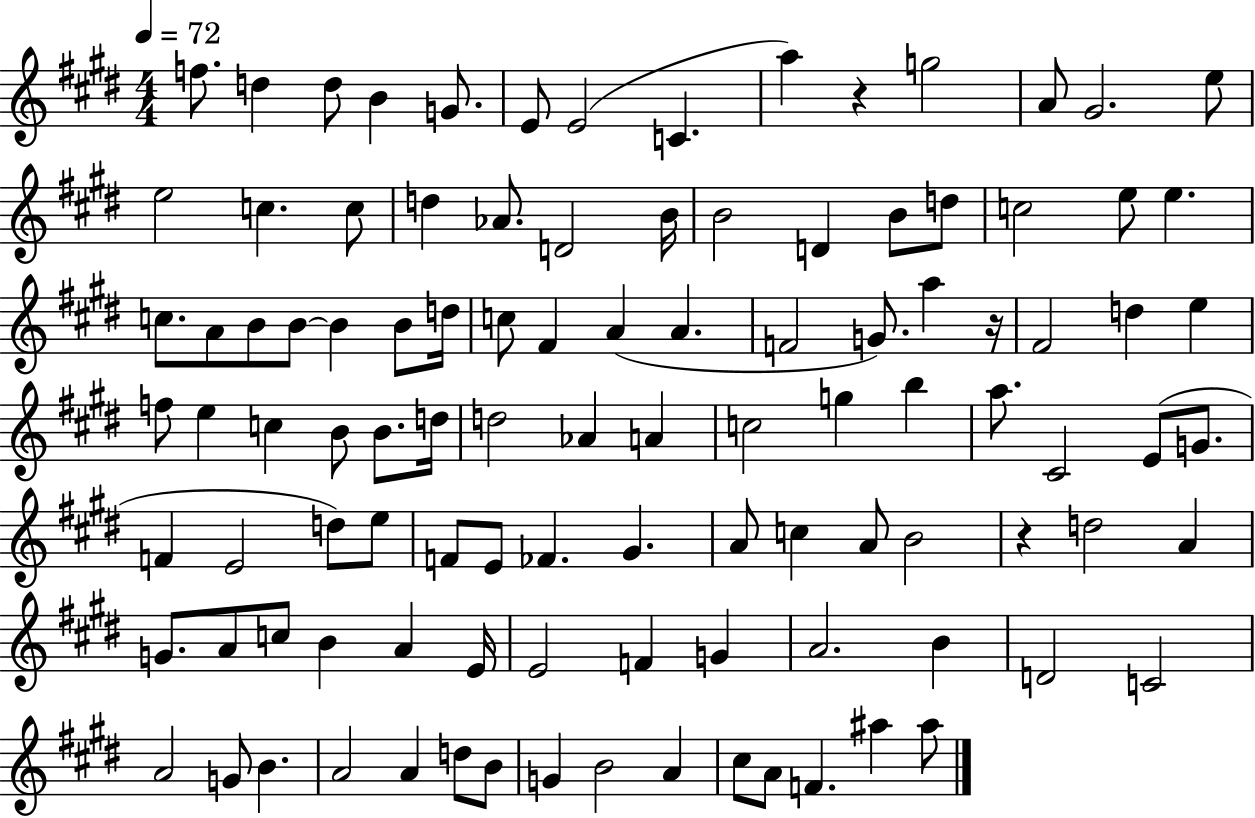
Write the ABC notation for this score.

X:1
T:
M:4/4
L:1/8
Q:1/4=72
K:E
=f3/2 =d2 =d B2 =G3/2 | E (E4 =C3 | a2) z2 =g4 | A G6 e |
e4 =c3 =c | =d2 _A3/2 =D4 B/2 | B4 =D2 B =d | =c4 e e3 |
=c3/2 A B B- B2 B =d/2 | =c F2 (A2 A3 | =F4 =G3/2) a2 z/2 | F4 =d2 e2 |
=f e2 =c2 B B3/2 =d/2 | =d4 _A2 =A2 | =c4 =g2 b2 | a3/2 C4 (E =G3/2 |
=F2 E4 =d) e | =F E _F3 G3 | A =c2 A B4 | z2 =d4 A2 |
=G3/2 A =c B2 A2 E/2 | E4 =F2 =G2 | A6 B2 | =D4 =C4 |
A4 =G B3 | A4 A2 =d B | =G2 B4 A2 | c A =F3 ^a2 ^a |]